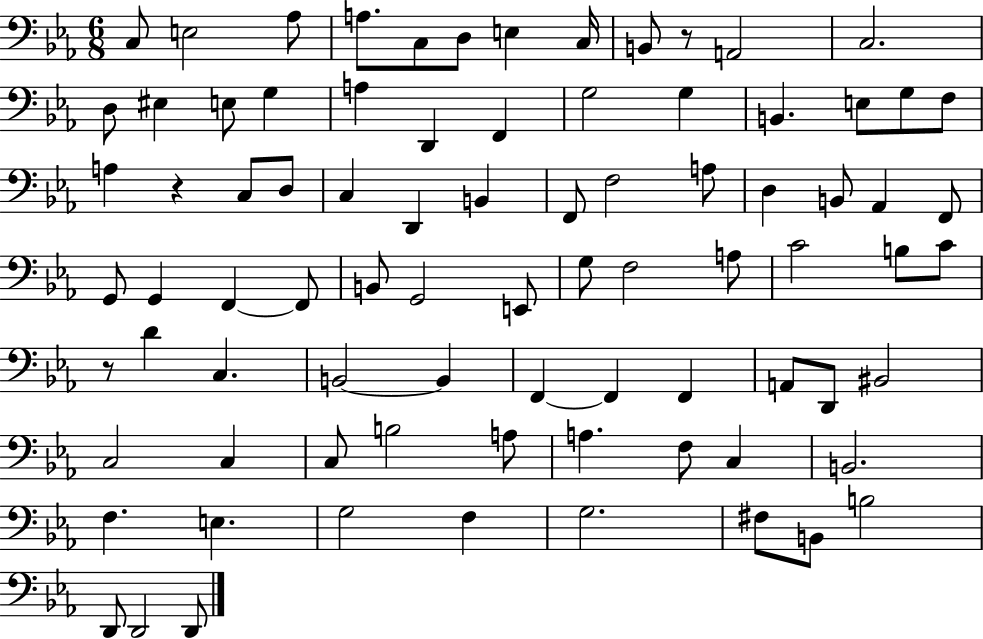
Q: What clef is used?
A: bass